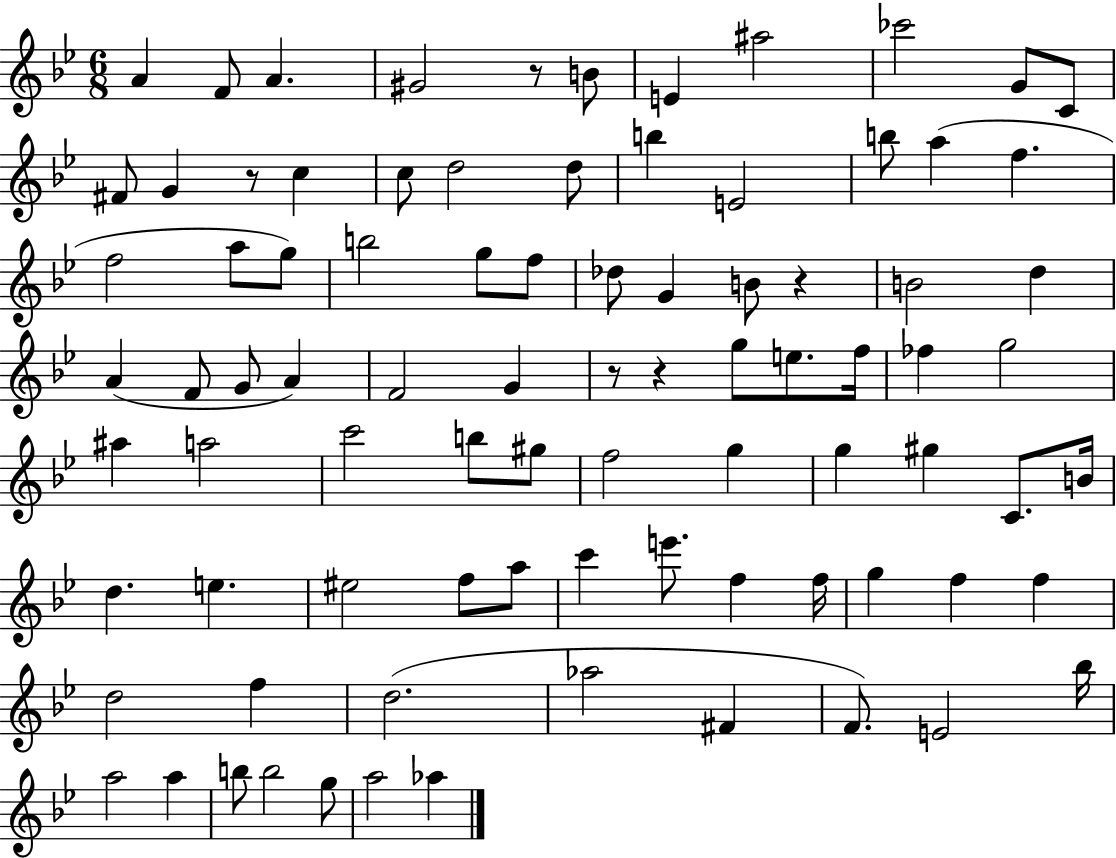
{
  \clef treble
  \numericTimeSignature
  \time 6/8
  \key bes \major
  a'4 f'8 a'4. | gis'2 r8 b'8 | e'4 ais''2 | ces'''2 g'8 c'8 | \break fis'8 g'4 r8 c''4 | c''8 d''2 d''8 | b''4 e'2 | b''8 a''4( f''4. | \break f''2 a''8 g''8) | b''2 g''8 f''8 | des''8 g'4 b'8 r4 | b'2 d''4 | \break a'4( f'8 g'8 a'4) | f'2 g'4 | r8 r4 g''8 e''8. f''16 | fes''4 g''2 | \break ais''4 a''2 | c'''2 b''8 gis''8 | f''2 g''4 | g''4 gis''4 c'8. b'16 | \break d''4. e''4. | eis''2 f''8 a''8 | c'''4 e'''8. f''4 f''16 | g''4 f''4 f''4 | \break d''2 f''4 | d''2.( | aes''2 fis'4 | f'8.) e'2 bes''16 | \break a''2 a''4 | b''8 b''2 g''8 | a''2 aes''4 | \bar "|."
}